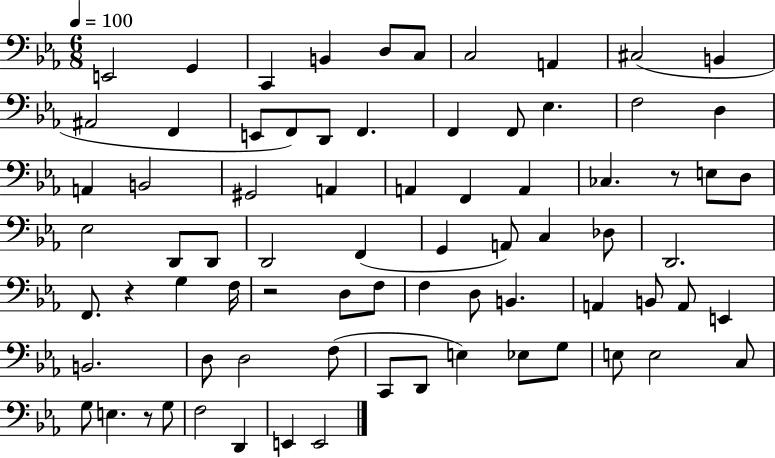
{
  \clef bass
  \numericTimeSignature
  \time 6/8
  \key ees \major
  \tempo 4 = 100
  e,2 g,4 | c,4 b,4 d8 c8 | c2 a,4 | cis2( b,4 | \break ais,2 f,4 | e,8 f,8) d,8 f,4. | f,4 f,8 ees4. | f2 d4 | \break a,4 b,2 | gis,2 a,4 | a,4 f,4 a,4 | ces4. r8 e8 d8 | \break ees2 d,8 d,8 | d,2 f,4( | g,4 a,8) c4 des8 | d,2. | \break f,8. r4 g4 f16 | r2 d8 f8 | f4 d8 b,4. | a,4 b,8 a,8 e,4 | \break b,2. | d8 d2 f8( | c,8 d,8 e4) ees8 g8 | e8 e2 c8 | \break g8 e4. r8 g8 | f2 d,4 | e,4 e,2 | \bar "|."
}